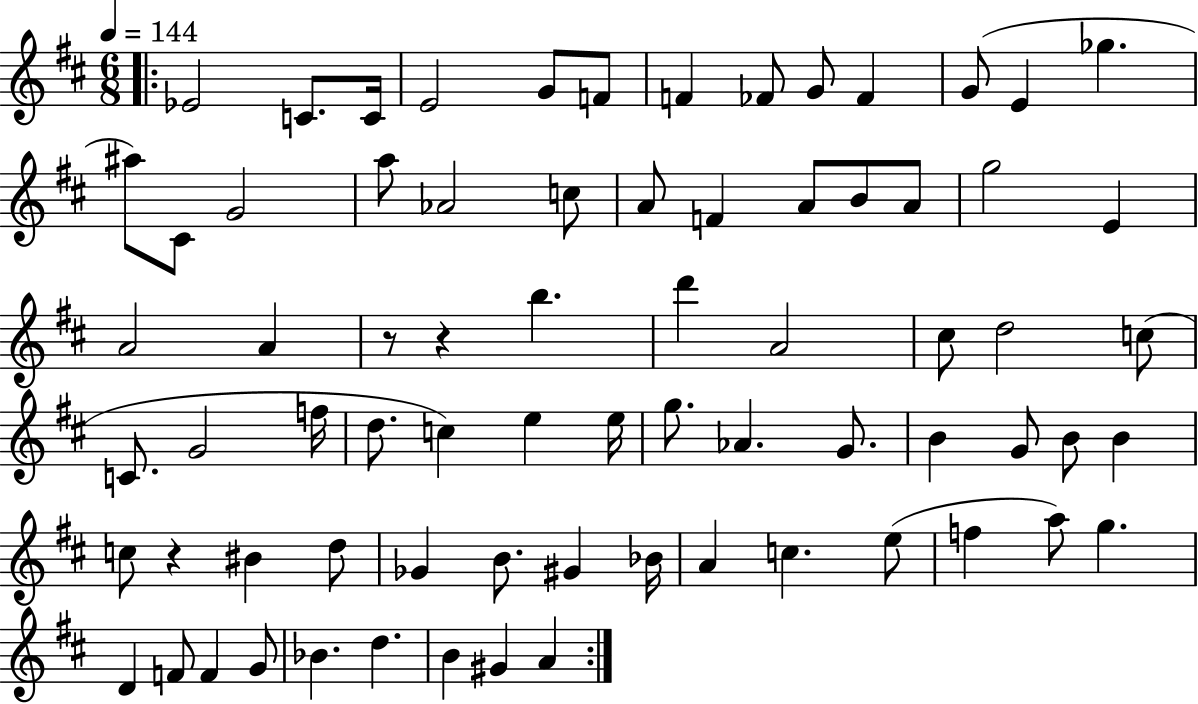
Eb4/h C4/e. C4/s E4/h G4/e F4/e F4/q Fb4/e G4/e Fb4/q G4/e E4/q Gb5/q. A#5/e C#4/e G4/h A5/e Ab4/h C5/e A4/e F4/q A4/e B4/e A4/e G5/h E4/q A4/h A4/q R/e R/q B5/q. D6/q A4/h C#5/e D5/h C5/e C4/e. G4/h F5/s D5/e. C5/q E5/q E5/s G5/e. Ab4/q. G4/e. B4/q G4/e B4/e B4/q C5/e R/q B#4/q D5/e Gb4/q B4/e. G#4/q Bb4/s A4/q C5/q. E5/e F5/q A5/e G5/q. D4/q F4/e F4/q G4/e Bb4/q. D5/q. B4/q G#4/q A4/q